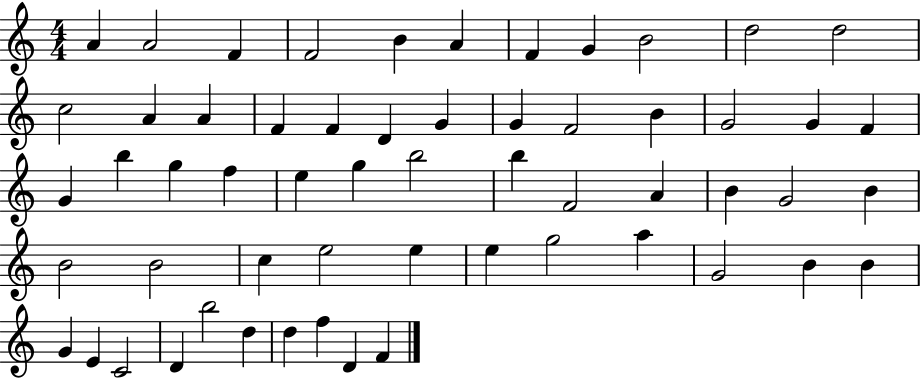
A4/q A4/h F4/q F4/h B4/q A4/q F4/q G4/q B4/h D5/h D5/h C5/h A4/q A4/q F4/q F4/q D4/q G4/q G4/q F4/h B4/q G4/h G4/q F4/q G4/q B5/q G5/q F5/q E5/q G5/q B5/h B5/q F4/h A4/q B4/q G4/h B4/q B4/h B4/h C5/q E5/h E5/q E5/q G5/h A5/q G4/h B4/q B4/q G4/q E4/q C4/h D4/q B5/h D5/q D5/q F5/q D4/q F4/q